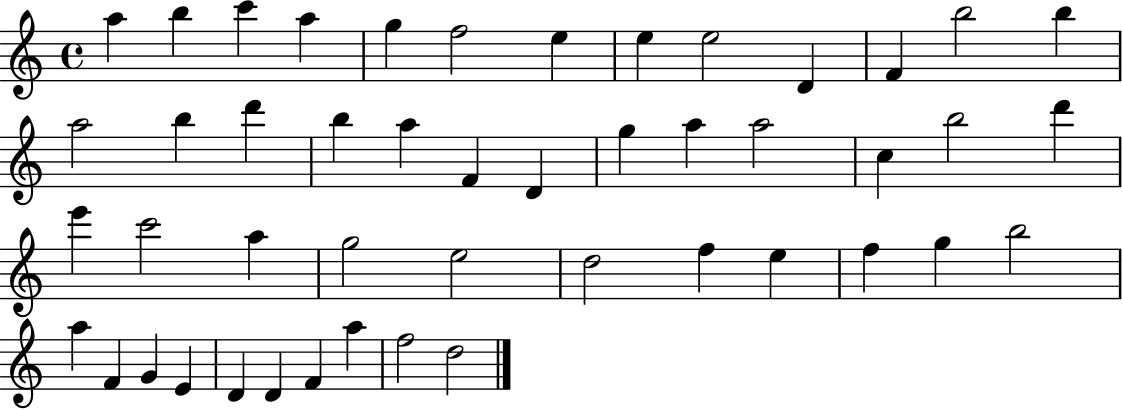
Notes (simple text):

A5/q B5/q C6/q A5/q G5/q F5/h E5/q E5/q E5/h D4/q F4/q B5/h B5/q A5/h B5/q D6/q B5/q A5/q F4/q D4/q G5/q A5/q A5/h C5/q B5/h D6/q E6/q C6/h A5/q G5/h E5/h D5/h F5/q E5/q F5/q G5/q B5/h A5/q F4/q G4/q E4/q D4/q D4/q F4/q A5/q F5/h D5/h